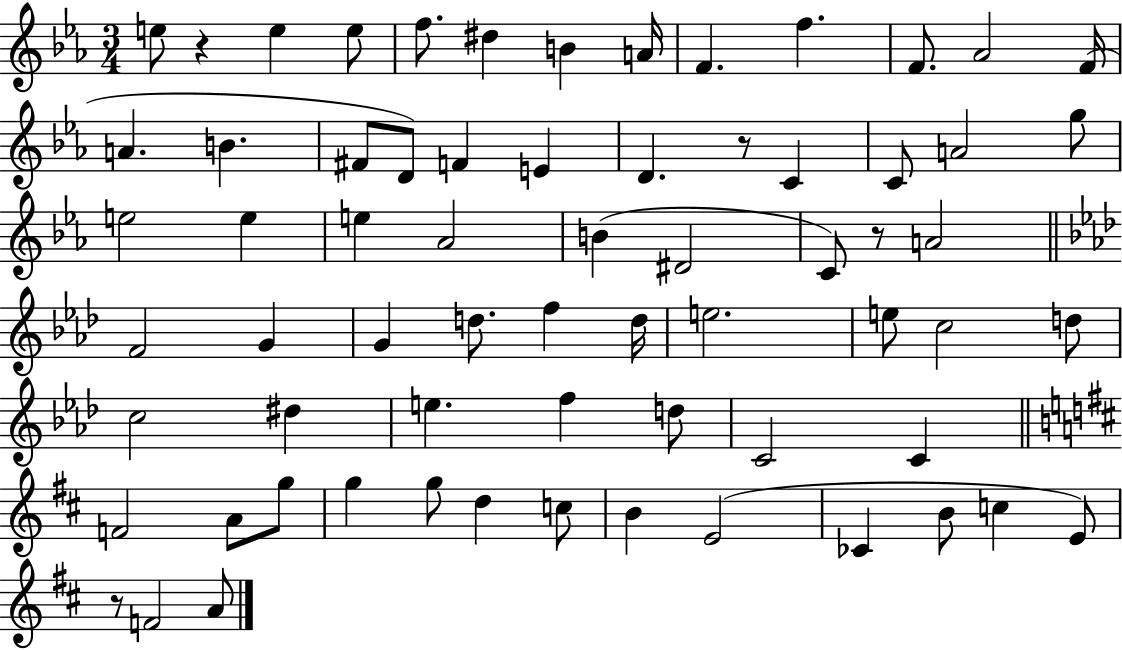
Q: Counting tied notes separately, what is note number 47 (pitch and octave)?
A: C4